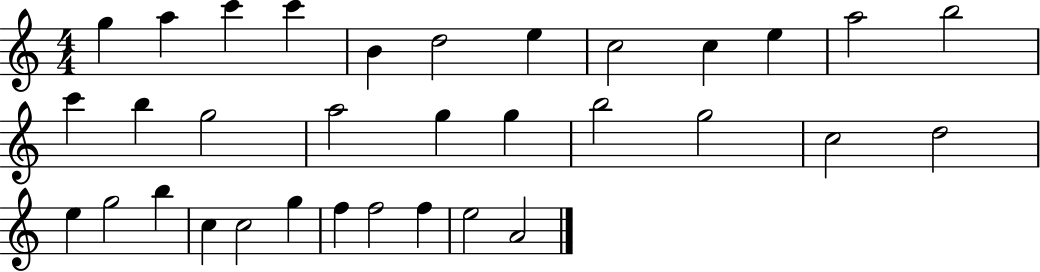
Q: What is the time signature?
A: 4/4